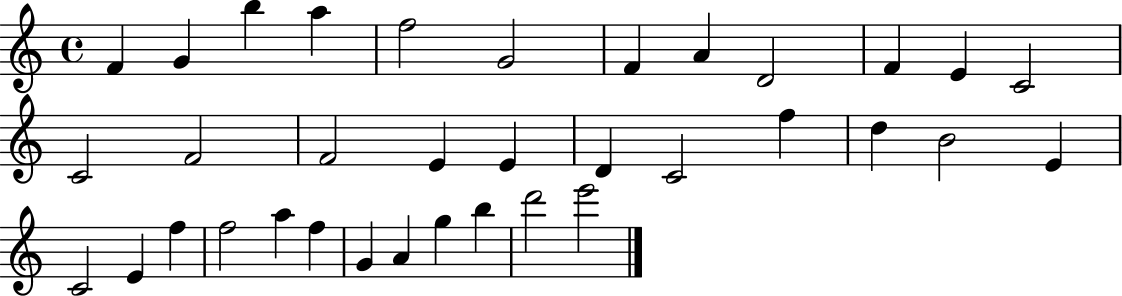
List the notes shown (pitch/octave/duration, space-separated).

F4/q G4/q B5/q A5/q F5/h G4/h F4/q A4/q D4/h F4/q E4/q C4/h C4/h F4/h F4/h E4/q E4/q D4/q C4/h F5/q D5/q B4/h E4/q C4/h E4/q F5/q F5/h A5/q F5/q G4/q A4/q G5/q B5/q D6/h E6/h